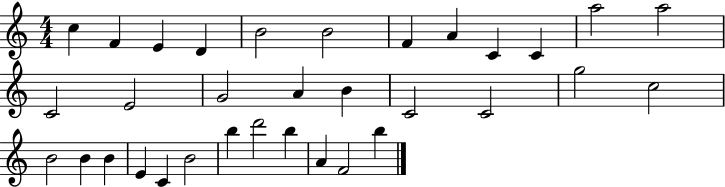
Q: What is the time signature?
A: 4/4